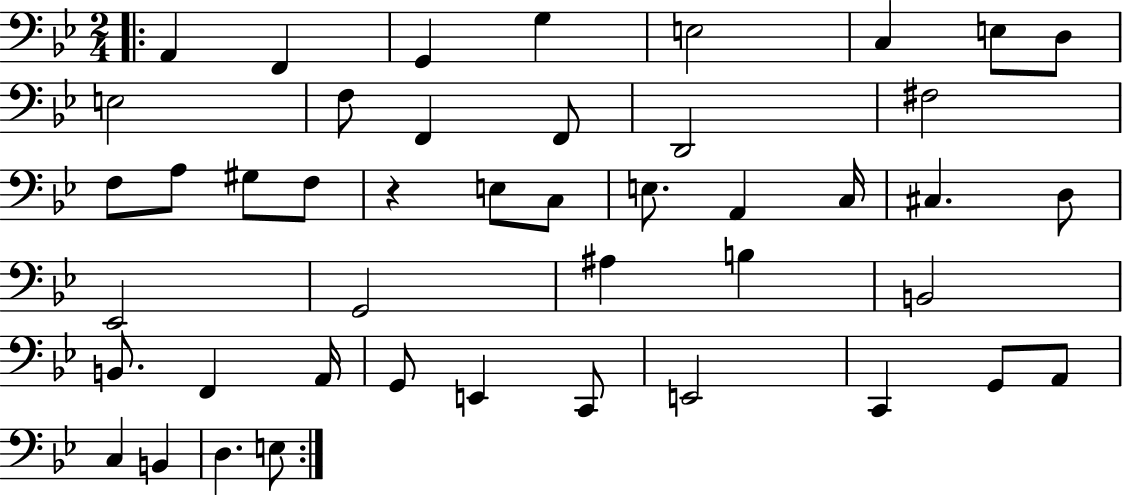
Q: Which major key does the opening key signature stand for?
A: Bb major